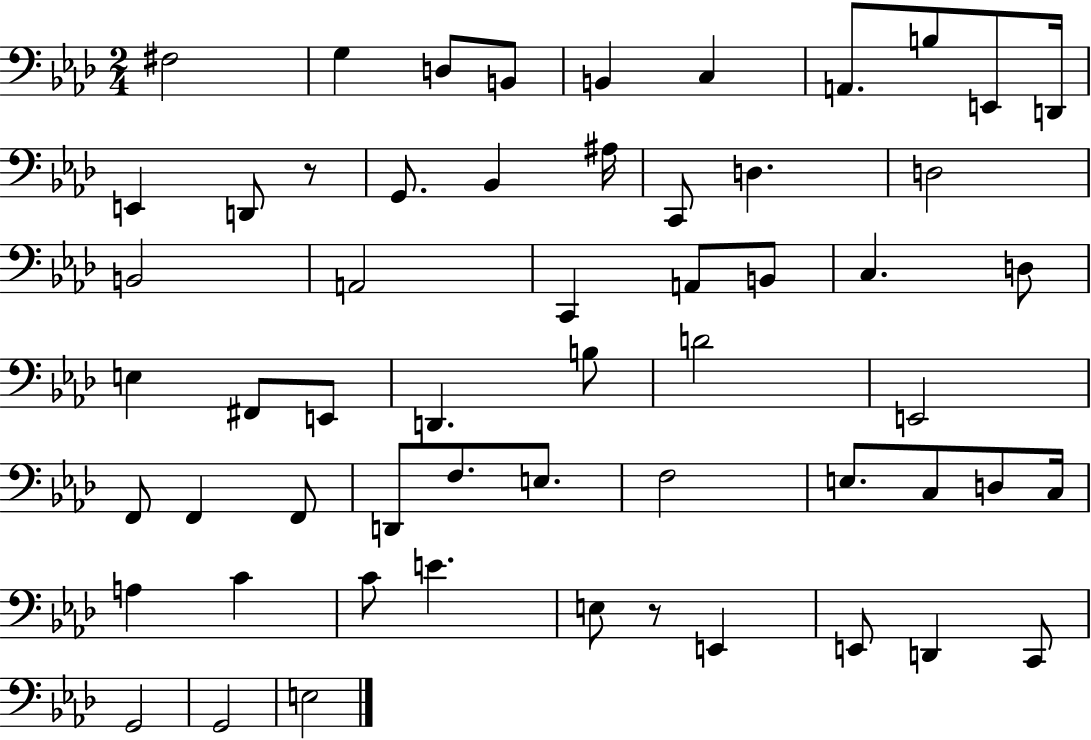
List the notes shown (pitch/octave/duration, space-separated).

F#3/h G3/q D3/e B2/e B2/q C3/q A2/e. B3/e E2/e D2/s E2/q D2/e R/e G2/e. Bb2/q A#3/s C2/e D3/q. D3/h B2/h A2/h C2/q A2/e B2/e C3/q. D3/e E3/q F#2/e E2/e D2/q. B3/e D4/h E2/h F2/e F2/q F2/e D2/e F3/e. E3/e. F3/h E3/e. C3/e D3/e C3/s A3/q C4/q C4/e E4/q. E3/e R/e E2/q E2/e D2/q C2/e G2/h G2/h E3/h